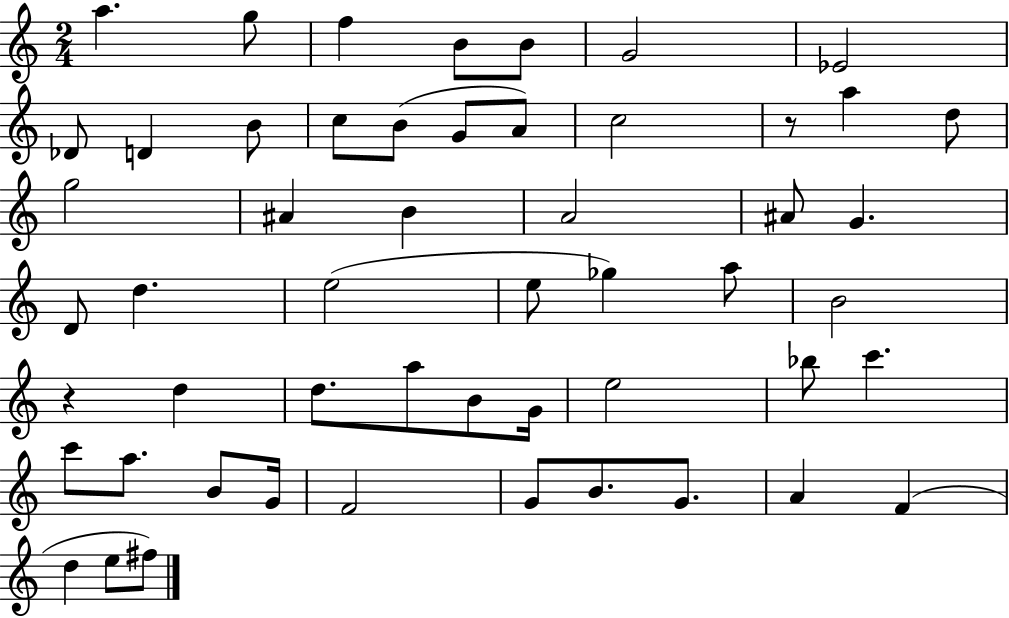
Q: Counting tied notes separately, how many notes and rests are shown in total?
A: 53